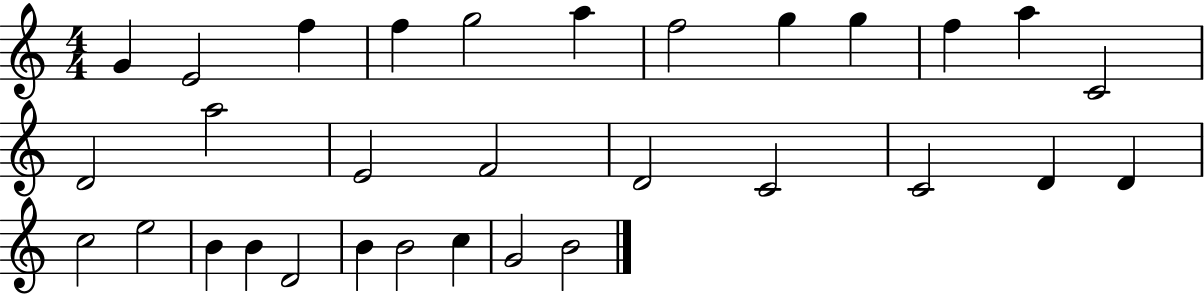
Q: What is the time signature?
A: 4/4